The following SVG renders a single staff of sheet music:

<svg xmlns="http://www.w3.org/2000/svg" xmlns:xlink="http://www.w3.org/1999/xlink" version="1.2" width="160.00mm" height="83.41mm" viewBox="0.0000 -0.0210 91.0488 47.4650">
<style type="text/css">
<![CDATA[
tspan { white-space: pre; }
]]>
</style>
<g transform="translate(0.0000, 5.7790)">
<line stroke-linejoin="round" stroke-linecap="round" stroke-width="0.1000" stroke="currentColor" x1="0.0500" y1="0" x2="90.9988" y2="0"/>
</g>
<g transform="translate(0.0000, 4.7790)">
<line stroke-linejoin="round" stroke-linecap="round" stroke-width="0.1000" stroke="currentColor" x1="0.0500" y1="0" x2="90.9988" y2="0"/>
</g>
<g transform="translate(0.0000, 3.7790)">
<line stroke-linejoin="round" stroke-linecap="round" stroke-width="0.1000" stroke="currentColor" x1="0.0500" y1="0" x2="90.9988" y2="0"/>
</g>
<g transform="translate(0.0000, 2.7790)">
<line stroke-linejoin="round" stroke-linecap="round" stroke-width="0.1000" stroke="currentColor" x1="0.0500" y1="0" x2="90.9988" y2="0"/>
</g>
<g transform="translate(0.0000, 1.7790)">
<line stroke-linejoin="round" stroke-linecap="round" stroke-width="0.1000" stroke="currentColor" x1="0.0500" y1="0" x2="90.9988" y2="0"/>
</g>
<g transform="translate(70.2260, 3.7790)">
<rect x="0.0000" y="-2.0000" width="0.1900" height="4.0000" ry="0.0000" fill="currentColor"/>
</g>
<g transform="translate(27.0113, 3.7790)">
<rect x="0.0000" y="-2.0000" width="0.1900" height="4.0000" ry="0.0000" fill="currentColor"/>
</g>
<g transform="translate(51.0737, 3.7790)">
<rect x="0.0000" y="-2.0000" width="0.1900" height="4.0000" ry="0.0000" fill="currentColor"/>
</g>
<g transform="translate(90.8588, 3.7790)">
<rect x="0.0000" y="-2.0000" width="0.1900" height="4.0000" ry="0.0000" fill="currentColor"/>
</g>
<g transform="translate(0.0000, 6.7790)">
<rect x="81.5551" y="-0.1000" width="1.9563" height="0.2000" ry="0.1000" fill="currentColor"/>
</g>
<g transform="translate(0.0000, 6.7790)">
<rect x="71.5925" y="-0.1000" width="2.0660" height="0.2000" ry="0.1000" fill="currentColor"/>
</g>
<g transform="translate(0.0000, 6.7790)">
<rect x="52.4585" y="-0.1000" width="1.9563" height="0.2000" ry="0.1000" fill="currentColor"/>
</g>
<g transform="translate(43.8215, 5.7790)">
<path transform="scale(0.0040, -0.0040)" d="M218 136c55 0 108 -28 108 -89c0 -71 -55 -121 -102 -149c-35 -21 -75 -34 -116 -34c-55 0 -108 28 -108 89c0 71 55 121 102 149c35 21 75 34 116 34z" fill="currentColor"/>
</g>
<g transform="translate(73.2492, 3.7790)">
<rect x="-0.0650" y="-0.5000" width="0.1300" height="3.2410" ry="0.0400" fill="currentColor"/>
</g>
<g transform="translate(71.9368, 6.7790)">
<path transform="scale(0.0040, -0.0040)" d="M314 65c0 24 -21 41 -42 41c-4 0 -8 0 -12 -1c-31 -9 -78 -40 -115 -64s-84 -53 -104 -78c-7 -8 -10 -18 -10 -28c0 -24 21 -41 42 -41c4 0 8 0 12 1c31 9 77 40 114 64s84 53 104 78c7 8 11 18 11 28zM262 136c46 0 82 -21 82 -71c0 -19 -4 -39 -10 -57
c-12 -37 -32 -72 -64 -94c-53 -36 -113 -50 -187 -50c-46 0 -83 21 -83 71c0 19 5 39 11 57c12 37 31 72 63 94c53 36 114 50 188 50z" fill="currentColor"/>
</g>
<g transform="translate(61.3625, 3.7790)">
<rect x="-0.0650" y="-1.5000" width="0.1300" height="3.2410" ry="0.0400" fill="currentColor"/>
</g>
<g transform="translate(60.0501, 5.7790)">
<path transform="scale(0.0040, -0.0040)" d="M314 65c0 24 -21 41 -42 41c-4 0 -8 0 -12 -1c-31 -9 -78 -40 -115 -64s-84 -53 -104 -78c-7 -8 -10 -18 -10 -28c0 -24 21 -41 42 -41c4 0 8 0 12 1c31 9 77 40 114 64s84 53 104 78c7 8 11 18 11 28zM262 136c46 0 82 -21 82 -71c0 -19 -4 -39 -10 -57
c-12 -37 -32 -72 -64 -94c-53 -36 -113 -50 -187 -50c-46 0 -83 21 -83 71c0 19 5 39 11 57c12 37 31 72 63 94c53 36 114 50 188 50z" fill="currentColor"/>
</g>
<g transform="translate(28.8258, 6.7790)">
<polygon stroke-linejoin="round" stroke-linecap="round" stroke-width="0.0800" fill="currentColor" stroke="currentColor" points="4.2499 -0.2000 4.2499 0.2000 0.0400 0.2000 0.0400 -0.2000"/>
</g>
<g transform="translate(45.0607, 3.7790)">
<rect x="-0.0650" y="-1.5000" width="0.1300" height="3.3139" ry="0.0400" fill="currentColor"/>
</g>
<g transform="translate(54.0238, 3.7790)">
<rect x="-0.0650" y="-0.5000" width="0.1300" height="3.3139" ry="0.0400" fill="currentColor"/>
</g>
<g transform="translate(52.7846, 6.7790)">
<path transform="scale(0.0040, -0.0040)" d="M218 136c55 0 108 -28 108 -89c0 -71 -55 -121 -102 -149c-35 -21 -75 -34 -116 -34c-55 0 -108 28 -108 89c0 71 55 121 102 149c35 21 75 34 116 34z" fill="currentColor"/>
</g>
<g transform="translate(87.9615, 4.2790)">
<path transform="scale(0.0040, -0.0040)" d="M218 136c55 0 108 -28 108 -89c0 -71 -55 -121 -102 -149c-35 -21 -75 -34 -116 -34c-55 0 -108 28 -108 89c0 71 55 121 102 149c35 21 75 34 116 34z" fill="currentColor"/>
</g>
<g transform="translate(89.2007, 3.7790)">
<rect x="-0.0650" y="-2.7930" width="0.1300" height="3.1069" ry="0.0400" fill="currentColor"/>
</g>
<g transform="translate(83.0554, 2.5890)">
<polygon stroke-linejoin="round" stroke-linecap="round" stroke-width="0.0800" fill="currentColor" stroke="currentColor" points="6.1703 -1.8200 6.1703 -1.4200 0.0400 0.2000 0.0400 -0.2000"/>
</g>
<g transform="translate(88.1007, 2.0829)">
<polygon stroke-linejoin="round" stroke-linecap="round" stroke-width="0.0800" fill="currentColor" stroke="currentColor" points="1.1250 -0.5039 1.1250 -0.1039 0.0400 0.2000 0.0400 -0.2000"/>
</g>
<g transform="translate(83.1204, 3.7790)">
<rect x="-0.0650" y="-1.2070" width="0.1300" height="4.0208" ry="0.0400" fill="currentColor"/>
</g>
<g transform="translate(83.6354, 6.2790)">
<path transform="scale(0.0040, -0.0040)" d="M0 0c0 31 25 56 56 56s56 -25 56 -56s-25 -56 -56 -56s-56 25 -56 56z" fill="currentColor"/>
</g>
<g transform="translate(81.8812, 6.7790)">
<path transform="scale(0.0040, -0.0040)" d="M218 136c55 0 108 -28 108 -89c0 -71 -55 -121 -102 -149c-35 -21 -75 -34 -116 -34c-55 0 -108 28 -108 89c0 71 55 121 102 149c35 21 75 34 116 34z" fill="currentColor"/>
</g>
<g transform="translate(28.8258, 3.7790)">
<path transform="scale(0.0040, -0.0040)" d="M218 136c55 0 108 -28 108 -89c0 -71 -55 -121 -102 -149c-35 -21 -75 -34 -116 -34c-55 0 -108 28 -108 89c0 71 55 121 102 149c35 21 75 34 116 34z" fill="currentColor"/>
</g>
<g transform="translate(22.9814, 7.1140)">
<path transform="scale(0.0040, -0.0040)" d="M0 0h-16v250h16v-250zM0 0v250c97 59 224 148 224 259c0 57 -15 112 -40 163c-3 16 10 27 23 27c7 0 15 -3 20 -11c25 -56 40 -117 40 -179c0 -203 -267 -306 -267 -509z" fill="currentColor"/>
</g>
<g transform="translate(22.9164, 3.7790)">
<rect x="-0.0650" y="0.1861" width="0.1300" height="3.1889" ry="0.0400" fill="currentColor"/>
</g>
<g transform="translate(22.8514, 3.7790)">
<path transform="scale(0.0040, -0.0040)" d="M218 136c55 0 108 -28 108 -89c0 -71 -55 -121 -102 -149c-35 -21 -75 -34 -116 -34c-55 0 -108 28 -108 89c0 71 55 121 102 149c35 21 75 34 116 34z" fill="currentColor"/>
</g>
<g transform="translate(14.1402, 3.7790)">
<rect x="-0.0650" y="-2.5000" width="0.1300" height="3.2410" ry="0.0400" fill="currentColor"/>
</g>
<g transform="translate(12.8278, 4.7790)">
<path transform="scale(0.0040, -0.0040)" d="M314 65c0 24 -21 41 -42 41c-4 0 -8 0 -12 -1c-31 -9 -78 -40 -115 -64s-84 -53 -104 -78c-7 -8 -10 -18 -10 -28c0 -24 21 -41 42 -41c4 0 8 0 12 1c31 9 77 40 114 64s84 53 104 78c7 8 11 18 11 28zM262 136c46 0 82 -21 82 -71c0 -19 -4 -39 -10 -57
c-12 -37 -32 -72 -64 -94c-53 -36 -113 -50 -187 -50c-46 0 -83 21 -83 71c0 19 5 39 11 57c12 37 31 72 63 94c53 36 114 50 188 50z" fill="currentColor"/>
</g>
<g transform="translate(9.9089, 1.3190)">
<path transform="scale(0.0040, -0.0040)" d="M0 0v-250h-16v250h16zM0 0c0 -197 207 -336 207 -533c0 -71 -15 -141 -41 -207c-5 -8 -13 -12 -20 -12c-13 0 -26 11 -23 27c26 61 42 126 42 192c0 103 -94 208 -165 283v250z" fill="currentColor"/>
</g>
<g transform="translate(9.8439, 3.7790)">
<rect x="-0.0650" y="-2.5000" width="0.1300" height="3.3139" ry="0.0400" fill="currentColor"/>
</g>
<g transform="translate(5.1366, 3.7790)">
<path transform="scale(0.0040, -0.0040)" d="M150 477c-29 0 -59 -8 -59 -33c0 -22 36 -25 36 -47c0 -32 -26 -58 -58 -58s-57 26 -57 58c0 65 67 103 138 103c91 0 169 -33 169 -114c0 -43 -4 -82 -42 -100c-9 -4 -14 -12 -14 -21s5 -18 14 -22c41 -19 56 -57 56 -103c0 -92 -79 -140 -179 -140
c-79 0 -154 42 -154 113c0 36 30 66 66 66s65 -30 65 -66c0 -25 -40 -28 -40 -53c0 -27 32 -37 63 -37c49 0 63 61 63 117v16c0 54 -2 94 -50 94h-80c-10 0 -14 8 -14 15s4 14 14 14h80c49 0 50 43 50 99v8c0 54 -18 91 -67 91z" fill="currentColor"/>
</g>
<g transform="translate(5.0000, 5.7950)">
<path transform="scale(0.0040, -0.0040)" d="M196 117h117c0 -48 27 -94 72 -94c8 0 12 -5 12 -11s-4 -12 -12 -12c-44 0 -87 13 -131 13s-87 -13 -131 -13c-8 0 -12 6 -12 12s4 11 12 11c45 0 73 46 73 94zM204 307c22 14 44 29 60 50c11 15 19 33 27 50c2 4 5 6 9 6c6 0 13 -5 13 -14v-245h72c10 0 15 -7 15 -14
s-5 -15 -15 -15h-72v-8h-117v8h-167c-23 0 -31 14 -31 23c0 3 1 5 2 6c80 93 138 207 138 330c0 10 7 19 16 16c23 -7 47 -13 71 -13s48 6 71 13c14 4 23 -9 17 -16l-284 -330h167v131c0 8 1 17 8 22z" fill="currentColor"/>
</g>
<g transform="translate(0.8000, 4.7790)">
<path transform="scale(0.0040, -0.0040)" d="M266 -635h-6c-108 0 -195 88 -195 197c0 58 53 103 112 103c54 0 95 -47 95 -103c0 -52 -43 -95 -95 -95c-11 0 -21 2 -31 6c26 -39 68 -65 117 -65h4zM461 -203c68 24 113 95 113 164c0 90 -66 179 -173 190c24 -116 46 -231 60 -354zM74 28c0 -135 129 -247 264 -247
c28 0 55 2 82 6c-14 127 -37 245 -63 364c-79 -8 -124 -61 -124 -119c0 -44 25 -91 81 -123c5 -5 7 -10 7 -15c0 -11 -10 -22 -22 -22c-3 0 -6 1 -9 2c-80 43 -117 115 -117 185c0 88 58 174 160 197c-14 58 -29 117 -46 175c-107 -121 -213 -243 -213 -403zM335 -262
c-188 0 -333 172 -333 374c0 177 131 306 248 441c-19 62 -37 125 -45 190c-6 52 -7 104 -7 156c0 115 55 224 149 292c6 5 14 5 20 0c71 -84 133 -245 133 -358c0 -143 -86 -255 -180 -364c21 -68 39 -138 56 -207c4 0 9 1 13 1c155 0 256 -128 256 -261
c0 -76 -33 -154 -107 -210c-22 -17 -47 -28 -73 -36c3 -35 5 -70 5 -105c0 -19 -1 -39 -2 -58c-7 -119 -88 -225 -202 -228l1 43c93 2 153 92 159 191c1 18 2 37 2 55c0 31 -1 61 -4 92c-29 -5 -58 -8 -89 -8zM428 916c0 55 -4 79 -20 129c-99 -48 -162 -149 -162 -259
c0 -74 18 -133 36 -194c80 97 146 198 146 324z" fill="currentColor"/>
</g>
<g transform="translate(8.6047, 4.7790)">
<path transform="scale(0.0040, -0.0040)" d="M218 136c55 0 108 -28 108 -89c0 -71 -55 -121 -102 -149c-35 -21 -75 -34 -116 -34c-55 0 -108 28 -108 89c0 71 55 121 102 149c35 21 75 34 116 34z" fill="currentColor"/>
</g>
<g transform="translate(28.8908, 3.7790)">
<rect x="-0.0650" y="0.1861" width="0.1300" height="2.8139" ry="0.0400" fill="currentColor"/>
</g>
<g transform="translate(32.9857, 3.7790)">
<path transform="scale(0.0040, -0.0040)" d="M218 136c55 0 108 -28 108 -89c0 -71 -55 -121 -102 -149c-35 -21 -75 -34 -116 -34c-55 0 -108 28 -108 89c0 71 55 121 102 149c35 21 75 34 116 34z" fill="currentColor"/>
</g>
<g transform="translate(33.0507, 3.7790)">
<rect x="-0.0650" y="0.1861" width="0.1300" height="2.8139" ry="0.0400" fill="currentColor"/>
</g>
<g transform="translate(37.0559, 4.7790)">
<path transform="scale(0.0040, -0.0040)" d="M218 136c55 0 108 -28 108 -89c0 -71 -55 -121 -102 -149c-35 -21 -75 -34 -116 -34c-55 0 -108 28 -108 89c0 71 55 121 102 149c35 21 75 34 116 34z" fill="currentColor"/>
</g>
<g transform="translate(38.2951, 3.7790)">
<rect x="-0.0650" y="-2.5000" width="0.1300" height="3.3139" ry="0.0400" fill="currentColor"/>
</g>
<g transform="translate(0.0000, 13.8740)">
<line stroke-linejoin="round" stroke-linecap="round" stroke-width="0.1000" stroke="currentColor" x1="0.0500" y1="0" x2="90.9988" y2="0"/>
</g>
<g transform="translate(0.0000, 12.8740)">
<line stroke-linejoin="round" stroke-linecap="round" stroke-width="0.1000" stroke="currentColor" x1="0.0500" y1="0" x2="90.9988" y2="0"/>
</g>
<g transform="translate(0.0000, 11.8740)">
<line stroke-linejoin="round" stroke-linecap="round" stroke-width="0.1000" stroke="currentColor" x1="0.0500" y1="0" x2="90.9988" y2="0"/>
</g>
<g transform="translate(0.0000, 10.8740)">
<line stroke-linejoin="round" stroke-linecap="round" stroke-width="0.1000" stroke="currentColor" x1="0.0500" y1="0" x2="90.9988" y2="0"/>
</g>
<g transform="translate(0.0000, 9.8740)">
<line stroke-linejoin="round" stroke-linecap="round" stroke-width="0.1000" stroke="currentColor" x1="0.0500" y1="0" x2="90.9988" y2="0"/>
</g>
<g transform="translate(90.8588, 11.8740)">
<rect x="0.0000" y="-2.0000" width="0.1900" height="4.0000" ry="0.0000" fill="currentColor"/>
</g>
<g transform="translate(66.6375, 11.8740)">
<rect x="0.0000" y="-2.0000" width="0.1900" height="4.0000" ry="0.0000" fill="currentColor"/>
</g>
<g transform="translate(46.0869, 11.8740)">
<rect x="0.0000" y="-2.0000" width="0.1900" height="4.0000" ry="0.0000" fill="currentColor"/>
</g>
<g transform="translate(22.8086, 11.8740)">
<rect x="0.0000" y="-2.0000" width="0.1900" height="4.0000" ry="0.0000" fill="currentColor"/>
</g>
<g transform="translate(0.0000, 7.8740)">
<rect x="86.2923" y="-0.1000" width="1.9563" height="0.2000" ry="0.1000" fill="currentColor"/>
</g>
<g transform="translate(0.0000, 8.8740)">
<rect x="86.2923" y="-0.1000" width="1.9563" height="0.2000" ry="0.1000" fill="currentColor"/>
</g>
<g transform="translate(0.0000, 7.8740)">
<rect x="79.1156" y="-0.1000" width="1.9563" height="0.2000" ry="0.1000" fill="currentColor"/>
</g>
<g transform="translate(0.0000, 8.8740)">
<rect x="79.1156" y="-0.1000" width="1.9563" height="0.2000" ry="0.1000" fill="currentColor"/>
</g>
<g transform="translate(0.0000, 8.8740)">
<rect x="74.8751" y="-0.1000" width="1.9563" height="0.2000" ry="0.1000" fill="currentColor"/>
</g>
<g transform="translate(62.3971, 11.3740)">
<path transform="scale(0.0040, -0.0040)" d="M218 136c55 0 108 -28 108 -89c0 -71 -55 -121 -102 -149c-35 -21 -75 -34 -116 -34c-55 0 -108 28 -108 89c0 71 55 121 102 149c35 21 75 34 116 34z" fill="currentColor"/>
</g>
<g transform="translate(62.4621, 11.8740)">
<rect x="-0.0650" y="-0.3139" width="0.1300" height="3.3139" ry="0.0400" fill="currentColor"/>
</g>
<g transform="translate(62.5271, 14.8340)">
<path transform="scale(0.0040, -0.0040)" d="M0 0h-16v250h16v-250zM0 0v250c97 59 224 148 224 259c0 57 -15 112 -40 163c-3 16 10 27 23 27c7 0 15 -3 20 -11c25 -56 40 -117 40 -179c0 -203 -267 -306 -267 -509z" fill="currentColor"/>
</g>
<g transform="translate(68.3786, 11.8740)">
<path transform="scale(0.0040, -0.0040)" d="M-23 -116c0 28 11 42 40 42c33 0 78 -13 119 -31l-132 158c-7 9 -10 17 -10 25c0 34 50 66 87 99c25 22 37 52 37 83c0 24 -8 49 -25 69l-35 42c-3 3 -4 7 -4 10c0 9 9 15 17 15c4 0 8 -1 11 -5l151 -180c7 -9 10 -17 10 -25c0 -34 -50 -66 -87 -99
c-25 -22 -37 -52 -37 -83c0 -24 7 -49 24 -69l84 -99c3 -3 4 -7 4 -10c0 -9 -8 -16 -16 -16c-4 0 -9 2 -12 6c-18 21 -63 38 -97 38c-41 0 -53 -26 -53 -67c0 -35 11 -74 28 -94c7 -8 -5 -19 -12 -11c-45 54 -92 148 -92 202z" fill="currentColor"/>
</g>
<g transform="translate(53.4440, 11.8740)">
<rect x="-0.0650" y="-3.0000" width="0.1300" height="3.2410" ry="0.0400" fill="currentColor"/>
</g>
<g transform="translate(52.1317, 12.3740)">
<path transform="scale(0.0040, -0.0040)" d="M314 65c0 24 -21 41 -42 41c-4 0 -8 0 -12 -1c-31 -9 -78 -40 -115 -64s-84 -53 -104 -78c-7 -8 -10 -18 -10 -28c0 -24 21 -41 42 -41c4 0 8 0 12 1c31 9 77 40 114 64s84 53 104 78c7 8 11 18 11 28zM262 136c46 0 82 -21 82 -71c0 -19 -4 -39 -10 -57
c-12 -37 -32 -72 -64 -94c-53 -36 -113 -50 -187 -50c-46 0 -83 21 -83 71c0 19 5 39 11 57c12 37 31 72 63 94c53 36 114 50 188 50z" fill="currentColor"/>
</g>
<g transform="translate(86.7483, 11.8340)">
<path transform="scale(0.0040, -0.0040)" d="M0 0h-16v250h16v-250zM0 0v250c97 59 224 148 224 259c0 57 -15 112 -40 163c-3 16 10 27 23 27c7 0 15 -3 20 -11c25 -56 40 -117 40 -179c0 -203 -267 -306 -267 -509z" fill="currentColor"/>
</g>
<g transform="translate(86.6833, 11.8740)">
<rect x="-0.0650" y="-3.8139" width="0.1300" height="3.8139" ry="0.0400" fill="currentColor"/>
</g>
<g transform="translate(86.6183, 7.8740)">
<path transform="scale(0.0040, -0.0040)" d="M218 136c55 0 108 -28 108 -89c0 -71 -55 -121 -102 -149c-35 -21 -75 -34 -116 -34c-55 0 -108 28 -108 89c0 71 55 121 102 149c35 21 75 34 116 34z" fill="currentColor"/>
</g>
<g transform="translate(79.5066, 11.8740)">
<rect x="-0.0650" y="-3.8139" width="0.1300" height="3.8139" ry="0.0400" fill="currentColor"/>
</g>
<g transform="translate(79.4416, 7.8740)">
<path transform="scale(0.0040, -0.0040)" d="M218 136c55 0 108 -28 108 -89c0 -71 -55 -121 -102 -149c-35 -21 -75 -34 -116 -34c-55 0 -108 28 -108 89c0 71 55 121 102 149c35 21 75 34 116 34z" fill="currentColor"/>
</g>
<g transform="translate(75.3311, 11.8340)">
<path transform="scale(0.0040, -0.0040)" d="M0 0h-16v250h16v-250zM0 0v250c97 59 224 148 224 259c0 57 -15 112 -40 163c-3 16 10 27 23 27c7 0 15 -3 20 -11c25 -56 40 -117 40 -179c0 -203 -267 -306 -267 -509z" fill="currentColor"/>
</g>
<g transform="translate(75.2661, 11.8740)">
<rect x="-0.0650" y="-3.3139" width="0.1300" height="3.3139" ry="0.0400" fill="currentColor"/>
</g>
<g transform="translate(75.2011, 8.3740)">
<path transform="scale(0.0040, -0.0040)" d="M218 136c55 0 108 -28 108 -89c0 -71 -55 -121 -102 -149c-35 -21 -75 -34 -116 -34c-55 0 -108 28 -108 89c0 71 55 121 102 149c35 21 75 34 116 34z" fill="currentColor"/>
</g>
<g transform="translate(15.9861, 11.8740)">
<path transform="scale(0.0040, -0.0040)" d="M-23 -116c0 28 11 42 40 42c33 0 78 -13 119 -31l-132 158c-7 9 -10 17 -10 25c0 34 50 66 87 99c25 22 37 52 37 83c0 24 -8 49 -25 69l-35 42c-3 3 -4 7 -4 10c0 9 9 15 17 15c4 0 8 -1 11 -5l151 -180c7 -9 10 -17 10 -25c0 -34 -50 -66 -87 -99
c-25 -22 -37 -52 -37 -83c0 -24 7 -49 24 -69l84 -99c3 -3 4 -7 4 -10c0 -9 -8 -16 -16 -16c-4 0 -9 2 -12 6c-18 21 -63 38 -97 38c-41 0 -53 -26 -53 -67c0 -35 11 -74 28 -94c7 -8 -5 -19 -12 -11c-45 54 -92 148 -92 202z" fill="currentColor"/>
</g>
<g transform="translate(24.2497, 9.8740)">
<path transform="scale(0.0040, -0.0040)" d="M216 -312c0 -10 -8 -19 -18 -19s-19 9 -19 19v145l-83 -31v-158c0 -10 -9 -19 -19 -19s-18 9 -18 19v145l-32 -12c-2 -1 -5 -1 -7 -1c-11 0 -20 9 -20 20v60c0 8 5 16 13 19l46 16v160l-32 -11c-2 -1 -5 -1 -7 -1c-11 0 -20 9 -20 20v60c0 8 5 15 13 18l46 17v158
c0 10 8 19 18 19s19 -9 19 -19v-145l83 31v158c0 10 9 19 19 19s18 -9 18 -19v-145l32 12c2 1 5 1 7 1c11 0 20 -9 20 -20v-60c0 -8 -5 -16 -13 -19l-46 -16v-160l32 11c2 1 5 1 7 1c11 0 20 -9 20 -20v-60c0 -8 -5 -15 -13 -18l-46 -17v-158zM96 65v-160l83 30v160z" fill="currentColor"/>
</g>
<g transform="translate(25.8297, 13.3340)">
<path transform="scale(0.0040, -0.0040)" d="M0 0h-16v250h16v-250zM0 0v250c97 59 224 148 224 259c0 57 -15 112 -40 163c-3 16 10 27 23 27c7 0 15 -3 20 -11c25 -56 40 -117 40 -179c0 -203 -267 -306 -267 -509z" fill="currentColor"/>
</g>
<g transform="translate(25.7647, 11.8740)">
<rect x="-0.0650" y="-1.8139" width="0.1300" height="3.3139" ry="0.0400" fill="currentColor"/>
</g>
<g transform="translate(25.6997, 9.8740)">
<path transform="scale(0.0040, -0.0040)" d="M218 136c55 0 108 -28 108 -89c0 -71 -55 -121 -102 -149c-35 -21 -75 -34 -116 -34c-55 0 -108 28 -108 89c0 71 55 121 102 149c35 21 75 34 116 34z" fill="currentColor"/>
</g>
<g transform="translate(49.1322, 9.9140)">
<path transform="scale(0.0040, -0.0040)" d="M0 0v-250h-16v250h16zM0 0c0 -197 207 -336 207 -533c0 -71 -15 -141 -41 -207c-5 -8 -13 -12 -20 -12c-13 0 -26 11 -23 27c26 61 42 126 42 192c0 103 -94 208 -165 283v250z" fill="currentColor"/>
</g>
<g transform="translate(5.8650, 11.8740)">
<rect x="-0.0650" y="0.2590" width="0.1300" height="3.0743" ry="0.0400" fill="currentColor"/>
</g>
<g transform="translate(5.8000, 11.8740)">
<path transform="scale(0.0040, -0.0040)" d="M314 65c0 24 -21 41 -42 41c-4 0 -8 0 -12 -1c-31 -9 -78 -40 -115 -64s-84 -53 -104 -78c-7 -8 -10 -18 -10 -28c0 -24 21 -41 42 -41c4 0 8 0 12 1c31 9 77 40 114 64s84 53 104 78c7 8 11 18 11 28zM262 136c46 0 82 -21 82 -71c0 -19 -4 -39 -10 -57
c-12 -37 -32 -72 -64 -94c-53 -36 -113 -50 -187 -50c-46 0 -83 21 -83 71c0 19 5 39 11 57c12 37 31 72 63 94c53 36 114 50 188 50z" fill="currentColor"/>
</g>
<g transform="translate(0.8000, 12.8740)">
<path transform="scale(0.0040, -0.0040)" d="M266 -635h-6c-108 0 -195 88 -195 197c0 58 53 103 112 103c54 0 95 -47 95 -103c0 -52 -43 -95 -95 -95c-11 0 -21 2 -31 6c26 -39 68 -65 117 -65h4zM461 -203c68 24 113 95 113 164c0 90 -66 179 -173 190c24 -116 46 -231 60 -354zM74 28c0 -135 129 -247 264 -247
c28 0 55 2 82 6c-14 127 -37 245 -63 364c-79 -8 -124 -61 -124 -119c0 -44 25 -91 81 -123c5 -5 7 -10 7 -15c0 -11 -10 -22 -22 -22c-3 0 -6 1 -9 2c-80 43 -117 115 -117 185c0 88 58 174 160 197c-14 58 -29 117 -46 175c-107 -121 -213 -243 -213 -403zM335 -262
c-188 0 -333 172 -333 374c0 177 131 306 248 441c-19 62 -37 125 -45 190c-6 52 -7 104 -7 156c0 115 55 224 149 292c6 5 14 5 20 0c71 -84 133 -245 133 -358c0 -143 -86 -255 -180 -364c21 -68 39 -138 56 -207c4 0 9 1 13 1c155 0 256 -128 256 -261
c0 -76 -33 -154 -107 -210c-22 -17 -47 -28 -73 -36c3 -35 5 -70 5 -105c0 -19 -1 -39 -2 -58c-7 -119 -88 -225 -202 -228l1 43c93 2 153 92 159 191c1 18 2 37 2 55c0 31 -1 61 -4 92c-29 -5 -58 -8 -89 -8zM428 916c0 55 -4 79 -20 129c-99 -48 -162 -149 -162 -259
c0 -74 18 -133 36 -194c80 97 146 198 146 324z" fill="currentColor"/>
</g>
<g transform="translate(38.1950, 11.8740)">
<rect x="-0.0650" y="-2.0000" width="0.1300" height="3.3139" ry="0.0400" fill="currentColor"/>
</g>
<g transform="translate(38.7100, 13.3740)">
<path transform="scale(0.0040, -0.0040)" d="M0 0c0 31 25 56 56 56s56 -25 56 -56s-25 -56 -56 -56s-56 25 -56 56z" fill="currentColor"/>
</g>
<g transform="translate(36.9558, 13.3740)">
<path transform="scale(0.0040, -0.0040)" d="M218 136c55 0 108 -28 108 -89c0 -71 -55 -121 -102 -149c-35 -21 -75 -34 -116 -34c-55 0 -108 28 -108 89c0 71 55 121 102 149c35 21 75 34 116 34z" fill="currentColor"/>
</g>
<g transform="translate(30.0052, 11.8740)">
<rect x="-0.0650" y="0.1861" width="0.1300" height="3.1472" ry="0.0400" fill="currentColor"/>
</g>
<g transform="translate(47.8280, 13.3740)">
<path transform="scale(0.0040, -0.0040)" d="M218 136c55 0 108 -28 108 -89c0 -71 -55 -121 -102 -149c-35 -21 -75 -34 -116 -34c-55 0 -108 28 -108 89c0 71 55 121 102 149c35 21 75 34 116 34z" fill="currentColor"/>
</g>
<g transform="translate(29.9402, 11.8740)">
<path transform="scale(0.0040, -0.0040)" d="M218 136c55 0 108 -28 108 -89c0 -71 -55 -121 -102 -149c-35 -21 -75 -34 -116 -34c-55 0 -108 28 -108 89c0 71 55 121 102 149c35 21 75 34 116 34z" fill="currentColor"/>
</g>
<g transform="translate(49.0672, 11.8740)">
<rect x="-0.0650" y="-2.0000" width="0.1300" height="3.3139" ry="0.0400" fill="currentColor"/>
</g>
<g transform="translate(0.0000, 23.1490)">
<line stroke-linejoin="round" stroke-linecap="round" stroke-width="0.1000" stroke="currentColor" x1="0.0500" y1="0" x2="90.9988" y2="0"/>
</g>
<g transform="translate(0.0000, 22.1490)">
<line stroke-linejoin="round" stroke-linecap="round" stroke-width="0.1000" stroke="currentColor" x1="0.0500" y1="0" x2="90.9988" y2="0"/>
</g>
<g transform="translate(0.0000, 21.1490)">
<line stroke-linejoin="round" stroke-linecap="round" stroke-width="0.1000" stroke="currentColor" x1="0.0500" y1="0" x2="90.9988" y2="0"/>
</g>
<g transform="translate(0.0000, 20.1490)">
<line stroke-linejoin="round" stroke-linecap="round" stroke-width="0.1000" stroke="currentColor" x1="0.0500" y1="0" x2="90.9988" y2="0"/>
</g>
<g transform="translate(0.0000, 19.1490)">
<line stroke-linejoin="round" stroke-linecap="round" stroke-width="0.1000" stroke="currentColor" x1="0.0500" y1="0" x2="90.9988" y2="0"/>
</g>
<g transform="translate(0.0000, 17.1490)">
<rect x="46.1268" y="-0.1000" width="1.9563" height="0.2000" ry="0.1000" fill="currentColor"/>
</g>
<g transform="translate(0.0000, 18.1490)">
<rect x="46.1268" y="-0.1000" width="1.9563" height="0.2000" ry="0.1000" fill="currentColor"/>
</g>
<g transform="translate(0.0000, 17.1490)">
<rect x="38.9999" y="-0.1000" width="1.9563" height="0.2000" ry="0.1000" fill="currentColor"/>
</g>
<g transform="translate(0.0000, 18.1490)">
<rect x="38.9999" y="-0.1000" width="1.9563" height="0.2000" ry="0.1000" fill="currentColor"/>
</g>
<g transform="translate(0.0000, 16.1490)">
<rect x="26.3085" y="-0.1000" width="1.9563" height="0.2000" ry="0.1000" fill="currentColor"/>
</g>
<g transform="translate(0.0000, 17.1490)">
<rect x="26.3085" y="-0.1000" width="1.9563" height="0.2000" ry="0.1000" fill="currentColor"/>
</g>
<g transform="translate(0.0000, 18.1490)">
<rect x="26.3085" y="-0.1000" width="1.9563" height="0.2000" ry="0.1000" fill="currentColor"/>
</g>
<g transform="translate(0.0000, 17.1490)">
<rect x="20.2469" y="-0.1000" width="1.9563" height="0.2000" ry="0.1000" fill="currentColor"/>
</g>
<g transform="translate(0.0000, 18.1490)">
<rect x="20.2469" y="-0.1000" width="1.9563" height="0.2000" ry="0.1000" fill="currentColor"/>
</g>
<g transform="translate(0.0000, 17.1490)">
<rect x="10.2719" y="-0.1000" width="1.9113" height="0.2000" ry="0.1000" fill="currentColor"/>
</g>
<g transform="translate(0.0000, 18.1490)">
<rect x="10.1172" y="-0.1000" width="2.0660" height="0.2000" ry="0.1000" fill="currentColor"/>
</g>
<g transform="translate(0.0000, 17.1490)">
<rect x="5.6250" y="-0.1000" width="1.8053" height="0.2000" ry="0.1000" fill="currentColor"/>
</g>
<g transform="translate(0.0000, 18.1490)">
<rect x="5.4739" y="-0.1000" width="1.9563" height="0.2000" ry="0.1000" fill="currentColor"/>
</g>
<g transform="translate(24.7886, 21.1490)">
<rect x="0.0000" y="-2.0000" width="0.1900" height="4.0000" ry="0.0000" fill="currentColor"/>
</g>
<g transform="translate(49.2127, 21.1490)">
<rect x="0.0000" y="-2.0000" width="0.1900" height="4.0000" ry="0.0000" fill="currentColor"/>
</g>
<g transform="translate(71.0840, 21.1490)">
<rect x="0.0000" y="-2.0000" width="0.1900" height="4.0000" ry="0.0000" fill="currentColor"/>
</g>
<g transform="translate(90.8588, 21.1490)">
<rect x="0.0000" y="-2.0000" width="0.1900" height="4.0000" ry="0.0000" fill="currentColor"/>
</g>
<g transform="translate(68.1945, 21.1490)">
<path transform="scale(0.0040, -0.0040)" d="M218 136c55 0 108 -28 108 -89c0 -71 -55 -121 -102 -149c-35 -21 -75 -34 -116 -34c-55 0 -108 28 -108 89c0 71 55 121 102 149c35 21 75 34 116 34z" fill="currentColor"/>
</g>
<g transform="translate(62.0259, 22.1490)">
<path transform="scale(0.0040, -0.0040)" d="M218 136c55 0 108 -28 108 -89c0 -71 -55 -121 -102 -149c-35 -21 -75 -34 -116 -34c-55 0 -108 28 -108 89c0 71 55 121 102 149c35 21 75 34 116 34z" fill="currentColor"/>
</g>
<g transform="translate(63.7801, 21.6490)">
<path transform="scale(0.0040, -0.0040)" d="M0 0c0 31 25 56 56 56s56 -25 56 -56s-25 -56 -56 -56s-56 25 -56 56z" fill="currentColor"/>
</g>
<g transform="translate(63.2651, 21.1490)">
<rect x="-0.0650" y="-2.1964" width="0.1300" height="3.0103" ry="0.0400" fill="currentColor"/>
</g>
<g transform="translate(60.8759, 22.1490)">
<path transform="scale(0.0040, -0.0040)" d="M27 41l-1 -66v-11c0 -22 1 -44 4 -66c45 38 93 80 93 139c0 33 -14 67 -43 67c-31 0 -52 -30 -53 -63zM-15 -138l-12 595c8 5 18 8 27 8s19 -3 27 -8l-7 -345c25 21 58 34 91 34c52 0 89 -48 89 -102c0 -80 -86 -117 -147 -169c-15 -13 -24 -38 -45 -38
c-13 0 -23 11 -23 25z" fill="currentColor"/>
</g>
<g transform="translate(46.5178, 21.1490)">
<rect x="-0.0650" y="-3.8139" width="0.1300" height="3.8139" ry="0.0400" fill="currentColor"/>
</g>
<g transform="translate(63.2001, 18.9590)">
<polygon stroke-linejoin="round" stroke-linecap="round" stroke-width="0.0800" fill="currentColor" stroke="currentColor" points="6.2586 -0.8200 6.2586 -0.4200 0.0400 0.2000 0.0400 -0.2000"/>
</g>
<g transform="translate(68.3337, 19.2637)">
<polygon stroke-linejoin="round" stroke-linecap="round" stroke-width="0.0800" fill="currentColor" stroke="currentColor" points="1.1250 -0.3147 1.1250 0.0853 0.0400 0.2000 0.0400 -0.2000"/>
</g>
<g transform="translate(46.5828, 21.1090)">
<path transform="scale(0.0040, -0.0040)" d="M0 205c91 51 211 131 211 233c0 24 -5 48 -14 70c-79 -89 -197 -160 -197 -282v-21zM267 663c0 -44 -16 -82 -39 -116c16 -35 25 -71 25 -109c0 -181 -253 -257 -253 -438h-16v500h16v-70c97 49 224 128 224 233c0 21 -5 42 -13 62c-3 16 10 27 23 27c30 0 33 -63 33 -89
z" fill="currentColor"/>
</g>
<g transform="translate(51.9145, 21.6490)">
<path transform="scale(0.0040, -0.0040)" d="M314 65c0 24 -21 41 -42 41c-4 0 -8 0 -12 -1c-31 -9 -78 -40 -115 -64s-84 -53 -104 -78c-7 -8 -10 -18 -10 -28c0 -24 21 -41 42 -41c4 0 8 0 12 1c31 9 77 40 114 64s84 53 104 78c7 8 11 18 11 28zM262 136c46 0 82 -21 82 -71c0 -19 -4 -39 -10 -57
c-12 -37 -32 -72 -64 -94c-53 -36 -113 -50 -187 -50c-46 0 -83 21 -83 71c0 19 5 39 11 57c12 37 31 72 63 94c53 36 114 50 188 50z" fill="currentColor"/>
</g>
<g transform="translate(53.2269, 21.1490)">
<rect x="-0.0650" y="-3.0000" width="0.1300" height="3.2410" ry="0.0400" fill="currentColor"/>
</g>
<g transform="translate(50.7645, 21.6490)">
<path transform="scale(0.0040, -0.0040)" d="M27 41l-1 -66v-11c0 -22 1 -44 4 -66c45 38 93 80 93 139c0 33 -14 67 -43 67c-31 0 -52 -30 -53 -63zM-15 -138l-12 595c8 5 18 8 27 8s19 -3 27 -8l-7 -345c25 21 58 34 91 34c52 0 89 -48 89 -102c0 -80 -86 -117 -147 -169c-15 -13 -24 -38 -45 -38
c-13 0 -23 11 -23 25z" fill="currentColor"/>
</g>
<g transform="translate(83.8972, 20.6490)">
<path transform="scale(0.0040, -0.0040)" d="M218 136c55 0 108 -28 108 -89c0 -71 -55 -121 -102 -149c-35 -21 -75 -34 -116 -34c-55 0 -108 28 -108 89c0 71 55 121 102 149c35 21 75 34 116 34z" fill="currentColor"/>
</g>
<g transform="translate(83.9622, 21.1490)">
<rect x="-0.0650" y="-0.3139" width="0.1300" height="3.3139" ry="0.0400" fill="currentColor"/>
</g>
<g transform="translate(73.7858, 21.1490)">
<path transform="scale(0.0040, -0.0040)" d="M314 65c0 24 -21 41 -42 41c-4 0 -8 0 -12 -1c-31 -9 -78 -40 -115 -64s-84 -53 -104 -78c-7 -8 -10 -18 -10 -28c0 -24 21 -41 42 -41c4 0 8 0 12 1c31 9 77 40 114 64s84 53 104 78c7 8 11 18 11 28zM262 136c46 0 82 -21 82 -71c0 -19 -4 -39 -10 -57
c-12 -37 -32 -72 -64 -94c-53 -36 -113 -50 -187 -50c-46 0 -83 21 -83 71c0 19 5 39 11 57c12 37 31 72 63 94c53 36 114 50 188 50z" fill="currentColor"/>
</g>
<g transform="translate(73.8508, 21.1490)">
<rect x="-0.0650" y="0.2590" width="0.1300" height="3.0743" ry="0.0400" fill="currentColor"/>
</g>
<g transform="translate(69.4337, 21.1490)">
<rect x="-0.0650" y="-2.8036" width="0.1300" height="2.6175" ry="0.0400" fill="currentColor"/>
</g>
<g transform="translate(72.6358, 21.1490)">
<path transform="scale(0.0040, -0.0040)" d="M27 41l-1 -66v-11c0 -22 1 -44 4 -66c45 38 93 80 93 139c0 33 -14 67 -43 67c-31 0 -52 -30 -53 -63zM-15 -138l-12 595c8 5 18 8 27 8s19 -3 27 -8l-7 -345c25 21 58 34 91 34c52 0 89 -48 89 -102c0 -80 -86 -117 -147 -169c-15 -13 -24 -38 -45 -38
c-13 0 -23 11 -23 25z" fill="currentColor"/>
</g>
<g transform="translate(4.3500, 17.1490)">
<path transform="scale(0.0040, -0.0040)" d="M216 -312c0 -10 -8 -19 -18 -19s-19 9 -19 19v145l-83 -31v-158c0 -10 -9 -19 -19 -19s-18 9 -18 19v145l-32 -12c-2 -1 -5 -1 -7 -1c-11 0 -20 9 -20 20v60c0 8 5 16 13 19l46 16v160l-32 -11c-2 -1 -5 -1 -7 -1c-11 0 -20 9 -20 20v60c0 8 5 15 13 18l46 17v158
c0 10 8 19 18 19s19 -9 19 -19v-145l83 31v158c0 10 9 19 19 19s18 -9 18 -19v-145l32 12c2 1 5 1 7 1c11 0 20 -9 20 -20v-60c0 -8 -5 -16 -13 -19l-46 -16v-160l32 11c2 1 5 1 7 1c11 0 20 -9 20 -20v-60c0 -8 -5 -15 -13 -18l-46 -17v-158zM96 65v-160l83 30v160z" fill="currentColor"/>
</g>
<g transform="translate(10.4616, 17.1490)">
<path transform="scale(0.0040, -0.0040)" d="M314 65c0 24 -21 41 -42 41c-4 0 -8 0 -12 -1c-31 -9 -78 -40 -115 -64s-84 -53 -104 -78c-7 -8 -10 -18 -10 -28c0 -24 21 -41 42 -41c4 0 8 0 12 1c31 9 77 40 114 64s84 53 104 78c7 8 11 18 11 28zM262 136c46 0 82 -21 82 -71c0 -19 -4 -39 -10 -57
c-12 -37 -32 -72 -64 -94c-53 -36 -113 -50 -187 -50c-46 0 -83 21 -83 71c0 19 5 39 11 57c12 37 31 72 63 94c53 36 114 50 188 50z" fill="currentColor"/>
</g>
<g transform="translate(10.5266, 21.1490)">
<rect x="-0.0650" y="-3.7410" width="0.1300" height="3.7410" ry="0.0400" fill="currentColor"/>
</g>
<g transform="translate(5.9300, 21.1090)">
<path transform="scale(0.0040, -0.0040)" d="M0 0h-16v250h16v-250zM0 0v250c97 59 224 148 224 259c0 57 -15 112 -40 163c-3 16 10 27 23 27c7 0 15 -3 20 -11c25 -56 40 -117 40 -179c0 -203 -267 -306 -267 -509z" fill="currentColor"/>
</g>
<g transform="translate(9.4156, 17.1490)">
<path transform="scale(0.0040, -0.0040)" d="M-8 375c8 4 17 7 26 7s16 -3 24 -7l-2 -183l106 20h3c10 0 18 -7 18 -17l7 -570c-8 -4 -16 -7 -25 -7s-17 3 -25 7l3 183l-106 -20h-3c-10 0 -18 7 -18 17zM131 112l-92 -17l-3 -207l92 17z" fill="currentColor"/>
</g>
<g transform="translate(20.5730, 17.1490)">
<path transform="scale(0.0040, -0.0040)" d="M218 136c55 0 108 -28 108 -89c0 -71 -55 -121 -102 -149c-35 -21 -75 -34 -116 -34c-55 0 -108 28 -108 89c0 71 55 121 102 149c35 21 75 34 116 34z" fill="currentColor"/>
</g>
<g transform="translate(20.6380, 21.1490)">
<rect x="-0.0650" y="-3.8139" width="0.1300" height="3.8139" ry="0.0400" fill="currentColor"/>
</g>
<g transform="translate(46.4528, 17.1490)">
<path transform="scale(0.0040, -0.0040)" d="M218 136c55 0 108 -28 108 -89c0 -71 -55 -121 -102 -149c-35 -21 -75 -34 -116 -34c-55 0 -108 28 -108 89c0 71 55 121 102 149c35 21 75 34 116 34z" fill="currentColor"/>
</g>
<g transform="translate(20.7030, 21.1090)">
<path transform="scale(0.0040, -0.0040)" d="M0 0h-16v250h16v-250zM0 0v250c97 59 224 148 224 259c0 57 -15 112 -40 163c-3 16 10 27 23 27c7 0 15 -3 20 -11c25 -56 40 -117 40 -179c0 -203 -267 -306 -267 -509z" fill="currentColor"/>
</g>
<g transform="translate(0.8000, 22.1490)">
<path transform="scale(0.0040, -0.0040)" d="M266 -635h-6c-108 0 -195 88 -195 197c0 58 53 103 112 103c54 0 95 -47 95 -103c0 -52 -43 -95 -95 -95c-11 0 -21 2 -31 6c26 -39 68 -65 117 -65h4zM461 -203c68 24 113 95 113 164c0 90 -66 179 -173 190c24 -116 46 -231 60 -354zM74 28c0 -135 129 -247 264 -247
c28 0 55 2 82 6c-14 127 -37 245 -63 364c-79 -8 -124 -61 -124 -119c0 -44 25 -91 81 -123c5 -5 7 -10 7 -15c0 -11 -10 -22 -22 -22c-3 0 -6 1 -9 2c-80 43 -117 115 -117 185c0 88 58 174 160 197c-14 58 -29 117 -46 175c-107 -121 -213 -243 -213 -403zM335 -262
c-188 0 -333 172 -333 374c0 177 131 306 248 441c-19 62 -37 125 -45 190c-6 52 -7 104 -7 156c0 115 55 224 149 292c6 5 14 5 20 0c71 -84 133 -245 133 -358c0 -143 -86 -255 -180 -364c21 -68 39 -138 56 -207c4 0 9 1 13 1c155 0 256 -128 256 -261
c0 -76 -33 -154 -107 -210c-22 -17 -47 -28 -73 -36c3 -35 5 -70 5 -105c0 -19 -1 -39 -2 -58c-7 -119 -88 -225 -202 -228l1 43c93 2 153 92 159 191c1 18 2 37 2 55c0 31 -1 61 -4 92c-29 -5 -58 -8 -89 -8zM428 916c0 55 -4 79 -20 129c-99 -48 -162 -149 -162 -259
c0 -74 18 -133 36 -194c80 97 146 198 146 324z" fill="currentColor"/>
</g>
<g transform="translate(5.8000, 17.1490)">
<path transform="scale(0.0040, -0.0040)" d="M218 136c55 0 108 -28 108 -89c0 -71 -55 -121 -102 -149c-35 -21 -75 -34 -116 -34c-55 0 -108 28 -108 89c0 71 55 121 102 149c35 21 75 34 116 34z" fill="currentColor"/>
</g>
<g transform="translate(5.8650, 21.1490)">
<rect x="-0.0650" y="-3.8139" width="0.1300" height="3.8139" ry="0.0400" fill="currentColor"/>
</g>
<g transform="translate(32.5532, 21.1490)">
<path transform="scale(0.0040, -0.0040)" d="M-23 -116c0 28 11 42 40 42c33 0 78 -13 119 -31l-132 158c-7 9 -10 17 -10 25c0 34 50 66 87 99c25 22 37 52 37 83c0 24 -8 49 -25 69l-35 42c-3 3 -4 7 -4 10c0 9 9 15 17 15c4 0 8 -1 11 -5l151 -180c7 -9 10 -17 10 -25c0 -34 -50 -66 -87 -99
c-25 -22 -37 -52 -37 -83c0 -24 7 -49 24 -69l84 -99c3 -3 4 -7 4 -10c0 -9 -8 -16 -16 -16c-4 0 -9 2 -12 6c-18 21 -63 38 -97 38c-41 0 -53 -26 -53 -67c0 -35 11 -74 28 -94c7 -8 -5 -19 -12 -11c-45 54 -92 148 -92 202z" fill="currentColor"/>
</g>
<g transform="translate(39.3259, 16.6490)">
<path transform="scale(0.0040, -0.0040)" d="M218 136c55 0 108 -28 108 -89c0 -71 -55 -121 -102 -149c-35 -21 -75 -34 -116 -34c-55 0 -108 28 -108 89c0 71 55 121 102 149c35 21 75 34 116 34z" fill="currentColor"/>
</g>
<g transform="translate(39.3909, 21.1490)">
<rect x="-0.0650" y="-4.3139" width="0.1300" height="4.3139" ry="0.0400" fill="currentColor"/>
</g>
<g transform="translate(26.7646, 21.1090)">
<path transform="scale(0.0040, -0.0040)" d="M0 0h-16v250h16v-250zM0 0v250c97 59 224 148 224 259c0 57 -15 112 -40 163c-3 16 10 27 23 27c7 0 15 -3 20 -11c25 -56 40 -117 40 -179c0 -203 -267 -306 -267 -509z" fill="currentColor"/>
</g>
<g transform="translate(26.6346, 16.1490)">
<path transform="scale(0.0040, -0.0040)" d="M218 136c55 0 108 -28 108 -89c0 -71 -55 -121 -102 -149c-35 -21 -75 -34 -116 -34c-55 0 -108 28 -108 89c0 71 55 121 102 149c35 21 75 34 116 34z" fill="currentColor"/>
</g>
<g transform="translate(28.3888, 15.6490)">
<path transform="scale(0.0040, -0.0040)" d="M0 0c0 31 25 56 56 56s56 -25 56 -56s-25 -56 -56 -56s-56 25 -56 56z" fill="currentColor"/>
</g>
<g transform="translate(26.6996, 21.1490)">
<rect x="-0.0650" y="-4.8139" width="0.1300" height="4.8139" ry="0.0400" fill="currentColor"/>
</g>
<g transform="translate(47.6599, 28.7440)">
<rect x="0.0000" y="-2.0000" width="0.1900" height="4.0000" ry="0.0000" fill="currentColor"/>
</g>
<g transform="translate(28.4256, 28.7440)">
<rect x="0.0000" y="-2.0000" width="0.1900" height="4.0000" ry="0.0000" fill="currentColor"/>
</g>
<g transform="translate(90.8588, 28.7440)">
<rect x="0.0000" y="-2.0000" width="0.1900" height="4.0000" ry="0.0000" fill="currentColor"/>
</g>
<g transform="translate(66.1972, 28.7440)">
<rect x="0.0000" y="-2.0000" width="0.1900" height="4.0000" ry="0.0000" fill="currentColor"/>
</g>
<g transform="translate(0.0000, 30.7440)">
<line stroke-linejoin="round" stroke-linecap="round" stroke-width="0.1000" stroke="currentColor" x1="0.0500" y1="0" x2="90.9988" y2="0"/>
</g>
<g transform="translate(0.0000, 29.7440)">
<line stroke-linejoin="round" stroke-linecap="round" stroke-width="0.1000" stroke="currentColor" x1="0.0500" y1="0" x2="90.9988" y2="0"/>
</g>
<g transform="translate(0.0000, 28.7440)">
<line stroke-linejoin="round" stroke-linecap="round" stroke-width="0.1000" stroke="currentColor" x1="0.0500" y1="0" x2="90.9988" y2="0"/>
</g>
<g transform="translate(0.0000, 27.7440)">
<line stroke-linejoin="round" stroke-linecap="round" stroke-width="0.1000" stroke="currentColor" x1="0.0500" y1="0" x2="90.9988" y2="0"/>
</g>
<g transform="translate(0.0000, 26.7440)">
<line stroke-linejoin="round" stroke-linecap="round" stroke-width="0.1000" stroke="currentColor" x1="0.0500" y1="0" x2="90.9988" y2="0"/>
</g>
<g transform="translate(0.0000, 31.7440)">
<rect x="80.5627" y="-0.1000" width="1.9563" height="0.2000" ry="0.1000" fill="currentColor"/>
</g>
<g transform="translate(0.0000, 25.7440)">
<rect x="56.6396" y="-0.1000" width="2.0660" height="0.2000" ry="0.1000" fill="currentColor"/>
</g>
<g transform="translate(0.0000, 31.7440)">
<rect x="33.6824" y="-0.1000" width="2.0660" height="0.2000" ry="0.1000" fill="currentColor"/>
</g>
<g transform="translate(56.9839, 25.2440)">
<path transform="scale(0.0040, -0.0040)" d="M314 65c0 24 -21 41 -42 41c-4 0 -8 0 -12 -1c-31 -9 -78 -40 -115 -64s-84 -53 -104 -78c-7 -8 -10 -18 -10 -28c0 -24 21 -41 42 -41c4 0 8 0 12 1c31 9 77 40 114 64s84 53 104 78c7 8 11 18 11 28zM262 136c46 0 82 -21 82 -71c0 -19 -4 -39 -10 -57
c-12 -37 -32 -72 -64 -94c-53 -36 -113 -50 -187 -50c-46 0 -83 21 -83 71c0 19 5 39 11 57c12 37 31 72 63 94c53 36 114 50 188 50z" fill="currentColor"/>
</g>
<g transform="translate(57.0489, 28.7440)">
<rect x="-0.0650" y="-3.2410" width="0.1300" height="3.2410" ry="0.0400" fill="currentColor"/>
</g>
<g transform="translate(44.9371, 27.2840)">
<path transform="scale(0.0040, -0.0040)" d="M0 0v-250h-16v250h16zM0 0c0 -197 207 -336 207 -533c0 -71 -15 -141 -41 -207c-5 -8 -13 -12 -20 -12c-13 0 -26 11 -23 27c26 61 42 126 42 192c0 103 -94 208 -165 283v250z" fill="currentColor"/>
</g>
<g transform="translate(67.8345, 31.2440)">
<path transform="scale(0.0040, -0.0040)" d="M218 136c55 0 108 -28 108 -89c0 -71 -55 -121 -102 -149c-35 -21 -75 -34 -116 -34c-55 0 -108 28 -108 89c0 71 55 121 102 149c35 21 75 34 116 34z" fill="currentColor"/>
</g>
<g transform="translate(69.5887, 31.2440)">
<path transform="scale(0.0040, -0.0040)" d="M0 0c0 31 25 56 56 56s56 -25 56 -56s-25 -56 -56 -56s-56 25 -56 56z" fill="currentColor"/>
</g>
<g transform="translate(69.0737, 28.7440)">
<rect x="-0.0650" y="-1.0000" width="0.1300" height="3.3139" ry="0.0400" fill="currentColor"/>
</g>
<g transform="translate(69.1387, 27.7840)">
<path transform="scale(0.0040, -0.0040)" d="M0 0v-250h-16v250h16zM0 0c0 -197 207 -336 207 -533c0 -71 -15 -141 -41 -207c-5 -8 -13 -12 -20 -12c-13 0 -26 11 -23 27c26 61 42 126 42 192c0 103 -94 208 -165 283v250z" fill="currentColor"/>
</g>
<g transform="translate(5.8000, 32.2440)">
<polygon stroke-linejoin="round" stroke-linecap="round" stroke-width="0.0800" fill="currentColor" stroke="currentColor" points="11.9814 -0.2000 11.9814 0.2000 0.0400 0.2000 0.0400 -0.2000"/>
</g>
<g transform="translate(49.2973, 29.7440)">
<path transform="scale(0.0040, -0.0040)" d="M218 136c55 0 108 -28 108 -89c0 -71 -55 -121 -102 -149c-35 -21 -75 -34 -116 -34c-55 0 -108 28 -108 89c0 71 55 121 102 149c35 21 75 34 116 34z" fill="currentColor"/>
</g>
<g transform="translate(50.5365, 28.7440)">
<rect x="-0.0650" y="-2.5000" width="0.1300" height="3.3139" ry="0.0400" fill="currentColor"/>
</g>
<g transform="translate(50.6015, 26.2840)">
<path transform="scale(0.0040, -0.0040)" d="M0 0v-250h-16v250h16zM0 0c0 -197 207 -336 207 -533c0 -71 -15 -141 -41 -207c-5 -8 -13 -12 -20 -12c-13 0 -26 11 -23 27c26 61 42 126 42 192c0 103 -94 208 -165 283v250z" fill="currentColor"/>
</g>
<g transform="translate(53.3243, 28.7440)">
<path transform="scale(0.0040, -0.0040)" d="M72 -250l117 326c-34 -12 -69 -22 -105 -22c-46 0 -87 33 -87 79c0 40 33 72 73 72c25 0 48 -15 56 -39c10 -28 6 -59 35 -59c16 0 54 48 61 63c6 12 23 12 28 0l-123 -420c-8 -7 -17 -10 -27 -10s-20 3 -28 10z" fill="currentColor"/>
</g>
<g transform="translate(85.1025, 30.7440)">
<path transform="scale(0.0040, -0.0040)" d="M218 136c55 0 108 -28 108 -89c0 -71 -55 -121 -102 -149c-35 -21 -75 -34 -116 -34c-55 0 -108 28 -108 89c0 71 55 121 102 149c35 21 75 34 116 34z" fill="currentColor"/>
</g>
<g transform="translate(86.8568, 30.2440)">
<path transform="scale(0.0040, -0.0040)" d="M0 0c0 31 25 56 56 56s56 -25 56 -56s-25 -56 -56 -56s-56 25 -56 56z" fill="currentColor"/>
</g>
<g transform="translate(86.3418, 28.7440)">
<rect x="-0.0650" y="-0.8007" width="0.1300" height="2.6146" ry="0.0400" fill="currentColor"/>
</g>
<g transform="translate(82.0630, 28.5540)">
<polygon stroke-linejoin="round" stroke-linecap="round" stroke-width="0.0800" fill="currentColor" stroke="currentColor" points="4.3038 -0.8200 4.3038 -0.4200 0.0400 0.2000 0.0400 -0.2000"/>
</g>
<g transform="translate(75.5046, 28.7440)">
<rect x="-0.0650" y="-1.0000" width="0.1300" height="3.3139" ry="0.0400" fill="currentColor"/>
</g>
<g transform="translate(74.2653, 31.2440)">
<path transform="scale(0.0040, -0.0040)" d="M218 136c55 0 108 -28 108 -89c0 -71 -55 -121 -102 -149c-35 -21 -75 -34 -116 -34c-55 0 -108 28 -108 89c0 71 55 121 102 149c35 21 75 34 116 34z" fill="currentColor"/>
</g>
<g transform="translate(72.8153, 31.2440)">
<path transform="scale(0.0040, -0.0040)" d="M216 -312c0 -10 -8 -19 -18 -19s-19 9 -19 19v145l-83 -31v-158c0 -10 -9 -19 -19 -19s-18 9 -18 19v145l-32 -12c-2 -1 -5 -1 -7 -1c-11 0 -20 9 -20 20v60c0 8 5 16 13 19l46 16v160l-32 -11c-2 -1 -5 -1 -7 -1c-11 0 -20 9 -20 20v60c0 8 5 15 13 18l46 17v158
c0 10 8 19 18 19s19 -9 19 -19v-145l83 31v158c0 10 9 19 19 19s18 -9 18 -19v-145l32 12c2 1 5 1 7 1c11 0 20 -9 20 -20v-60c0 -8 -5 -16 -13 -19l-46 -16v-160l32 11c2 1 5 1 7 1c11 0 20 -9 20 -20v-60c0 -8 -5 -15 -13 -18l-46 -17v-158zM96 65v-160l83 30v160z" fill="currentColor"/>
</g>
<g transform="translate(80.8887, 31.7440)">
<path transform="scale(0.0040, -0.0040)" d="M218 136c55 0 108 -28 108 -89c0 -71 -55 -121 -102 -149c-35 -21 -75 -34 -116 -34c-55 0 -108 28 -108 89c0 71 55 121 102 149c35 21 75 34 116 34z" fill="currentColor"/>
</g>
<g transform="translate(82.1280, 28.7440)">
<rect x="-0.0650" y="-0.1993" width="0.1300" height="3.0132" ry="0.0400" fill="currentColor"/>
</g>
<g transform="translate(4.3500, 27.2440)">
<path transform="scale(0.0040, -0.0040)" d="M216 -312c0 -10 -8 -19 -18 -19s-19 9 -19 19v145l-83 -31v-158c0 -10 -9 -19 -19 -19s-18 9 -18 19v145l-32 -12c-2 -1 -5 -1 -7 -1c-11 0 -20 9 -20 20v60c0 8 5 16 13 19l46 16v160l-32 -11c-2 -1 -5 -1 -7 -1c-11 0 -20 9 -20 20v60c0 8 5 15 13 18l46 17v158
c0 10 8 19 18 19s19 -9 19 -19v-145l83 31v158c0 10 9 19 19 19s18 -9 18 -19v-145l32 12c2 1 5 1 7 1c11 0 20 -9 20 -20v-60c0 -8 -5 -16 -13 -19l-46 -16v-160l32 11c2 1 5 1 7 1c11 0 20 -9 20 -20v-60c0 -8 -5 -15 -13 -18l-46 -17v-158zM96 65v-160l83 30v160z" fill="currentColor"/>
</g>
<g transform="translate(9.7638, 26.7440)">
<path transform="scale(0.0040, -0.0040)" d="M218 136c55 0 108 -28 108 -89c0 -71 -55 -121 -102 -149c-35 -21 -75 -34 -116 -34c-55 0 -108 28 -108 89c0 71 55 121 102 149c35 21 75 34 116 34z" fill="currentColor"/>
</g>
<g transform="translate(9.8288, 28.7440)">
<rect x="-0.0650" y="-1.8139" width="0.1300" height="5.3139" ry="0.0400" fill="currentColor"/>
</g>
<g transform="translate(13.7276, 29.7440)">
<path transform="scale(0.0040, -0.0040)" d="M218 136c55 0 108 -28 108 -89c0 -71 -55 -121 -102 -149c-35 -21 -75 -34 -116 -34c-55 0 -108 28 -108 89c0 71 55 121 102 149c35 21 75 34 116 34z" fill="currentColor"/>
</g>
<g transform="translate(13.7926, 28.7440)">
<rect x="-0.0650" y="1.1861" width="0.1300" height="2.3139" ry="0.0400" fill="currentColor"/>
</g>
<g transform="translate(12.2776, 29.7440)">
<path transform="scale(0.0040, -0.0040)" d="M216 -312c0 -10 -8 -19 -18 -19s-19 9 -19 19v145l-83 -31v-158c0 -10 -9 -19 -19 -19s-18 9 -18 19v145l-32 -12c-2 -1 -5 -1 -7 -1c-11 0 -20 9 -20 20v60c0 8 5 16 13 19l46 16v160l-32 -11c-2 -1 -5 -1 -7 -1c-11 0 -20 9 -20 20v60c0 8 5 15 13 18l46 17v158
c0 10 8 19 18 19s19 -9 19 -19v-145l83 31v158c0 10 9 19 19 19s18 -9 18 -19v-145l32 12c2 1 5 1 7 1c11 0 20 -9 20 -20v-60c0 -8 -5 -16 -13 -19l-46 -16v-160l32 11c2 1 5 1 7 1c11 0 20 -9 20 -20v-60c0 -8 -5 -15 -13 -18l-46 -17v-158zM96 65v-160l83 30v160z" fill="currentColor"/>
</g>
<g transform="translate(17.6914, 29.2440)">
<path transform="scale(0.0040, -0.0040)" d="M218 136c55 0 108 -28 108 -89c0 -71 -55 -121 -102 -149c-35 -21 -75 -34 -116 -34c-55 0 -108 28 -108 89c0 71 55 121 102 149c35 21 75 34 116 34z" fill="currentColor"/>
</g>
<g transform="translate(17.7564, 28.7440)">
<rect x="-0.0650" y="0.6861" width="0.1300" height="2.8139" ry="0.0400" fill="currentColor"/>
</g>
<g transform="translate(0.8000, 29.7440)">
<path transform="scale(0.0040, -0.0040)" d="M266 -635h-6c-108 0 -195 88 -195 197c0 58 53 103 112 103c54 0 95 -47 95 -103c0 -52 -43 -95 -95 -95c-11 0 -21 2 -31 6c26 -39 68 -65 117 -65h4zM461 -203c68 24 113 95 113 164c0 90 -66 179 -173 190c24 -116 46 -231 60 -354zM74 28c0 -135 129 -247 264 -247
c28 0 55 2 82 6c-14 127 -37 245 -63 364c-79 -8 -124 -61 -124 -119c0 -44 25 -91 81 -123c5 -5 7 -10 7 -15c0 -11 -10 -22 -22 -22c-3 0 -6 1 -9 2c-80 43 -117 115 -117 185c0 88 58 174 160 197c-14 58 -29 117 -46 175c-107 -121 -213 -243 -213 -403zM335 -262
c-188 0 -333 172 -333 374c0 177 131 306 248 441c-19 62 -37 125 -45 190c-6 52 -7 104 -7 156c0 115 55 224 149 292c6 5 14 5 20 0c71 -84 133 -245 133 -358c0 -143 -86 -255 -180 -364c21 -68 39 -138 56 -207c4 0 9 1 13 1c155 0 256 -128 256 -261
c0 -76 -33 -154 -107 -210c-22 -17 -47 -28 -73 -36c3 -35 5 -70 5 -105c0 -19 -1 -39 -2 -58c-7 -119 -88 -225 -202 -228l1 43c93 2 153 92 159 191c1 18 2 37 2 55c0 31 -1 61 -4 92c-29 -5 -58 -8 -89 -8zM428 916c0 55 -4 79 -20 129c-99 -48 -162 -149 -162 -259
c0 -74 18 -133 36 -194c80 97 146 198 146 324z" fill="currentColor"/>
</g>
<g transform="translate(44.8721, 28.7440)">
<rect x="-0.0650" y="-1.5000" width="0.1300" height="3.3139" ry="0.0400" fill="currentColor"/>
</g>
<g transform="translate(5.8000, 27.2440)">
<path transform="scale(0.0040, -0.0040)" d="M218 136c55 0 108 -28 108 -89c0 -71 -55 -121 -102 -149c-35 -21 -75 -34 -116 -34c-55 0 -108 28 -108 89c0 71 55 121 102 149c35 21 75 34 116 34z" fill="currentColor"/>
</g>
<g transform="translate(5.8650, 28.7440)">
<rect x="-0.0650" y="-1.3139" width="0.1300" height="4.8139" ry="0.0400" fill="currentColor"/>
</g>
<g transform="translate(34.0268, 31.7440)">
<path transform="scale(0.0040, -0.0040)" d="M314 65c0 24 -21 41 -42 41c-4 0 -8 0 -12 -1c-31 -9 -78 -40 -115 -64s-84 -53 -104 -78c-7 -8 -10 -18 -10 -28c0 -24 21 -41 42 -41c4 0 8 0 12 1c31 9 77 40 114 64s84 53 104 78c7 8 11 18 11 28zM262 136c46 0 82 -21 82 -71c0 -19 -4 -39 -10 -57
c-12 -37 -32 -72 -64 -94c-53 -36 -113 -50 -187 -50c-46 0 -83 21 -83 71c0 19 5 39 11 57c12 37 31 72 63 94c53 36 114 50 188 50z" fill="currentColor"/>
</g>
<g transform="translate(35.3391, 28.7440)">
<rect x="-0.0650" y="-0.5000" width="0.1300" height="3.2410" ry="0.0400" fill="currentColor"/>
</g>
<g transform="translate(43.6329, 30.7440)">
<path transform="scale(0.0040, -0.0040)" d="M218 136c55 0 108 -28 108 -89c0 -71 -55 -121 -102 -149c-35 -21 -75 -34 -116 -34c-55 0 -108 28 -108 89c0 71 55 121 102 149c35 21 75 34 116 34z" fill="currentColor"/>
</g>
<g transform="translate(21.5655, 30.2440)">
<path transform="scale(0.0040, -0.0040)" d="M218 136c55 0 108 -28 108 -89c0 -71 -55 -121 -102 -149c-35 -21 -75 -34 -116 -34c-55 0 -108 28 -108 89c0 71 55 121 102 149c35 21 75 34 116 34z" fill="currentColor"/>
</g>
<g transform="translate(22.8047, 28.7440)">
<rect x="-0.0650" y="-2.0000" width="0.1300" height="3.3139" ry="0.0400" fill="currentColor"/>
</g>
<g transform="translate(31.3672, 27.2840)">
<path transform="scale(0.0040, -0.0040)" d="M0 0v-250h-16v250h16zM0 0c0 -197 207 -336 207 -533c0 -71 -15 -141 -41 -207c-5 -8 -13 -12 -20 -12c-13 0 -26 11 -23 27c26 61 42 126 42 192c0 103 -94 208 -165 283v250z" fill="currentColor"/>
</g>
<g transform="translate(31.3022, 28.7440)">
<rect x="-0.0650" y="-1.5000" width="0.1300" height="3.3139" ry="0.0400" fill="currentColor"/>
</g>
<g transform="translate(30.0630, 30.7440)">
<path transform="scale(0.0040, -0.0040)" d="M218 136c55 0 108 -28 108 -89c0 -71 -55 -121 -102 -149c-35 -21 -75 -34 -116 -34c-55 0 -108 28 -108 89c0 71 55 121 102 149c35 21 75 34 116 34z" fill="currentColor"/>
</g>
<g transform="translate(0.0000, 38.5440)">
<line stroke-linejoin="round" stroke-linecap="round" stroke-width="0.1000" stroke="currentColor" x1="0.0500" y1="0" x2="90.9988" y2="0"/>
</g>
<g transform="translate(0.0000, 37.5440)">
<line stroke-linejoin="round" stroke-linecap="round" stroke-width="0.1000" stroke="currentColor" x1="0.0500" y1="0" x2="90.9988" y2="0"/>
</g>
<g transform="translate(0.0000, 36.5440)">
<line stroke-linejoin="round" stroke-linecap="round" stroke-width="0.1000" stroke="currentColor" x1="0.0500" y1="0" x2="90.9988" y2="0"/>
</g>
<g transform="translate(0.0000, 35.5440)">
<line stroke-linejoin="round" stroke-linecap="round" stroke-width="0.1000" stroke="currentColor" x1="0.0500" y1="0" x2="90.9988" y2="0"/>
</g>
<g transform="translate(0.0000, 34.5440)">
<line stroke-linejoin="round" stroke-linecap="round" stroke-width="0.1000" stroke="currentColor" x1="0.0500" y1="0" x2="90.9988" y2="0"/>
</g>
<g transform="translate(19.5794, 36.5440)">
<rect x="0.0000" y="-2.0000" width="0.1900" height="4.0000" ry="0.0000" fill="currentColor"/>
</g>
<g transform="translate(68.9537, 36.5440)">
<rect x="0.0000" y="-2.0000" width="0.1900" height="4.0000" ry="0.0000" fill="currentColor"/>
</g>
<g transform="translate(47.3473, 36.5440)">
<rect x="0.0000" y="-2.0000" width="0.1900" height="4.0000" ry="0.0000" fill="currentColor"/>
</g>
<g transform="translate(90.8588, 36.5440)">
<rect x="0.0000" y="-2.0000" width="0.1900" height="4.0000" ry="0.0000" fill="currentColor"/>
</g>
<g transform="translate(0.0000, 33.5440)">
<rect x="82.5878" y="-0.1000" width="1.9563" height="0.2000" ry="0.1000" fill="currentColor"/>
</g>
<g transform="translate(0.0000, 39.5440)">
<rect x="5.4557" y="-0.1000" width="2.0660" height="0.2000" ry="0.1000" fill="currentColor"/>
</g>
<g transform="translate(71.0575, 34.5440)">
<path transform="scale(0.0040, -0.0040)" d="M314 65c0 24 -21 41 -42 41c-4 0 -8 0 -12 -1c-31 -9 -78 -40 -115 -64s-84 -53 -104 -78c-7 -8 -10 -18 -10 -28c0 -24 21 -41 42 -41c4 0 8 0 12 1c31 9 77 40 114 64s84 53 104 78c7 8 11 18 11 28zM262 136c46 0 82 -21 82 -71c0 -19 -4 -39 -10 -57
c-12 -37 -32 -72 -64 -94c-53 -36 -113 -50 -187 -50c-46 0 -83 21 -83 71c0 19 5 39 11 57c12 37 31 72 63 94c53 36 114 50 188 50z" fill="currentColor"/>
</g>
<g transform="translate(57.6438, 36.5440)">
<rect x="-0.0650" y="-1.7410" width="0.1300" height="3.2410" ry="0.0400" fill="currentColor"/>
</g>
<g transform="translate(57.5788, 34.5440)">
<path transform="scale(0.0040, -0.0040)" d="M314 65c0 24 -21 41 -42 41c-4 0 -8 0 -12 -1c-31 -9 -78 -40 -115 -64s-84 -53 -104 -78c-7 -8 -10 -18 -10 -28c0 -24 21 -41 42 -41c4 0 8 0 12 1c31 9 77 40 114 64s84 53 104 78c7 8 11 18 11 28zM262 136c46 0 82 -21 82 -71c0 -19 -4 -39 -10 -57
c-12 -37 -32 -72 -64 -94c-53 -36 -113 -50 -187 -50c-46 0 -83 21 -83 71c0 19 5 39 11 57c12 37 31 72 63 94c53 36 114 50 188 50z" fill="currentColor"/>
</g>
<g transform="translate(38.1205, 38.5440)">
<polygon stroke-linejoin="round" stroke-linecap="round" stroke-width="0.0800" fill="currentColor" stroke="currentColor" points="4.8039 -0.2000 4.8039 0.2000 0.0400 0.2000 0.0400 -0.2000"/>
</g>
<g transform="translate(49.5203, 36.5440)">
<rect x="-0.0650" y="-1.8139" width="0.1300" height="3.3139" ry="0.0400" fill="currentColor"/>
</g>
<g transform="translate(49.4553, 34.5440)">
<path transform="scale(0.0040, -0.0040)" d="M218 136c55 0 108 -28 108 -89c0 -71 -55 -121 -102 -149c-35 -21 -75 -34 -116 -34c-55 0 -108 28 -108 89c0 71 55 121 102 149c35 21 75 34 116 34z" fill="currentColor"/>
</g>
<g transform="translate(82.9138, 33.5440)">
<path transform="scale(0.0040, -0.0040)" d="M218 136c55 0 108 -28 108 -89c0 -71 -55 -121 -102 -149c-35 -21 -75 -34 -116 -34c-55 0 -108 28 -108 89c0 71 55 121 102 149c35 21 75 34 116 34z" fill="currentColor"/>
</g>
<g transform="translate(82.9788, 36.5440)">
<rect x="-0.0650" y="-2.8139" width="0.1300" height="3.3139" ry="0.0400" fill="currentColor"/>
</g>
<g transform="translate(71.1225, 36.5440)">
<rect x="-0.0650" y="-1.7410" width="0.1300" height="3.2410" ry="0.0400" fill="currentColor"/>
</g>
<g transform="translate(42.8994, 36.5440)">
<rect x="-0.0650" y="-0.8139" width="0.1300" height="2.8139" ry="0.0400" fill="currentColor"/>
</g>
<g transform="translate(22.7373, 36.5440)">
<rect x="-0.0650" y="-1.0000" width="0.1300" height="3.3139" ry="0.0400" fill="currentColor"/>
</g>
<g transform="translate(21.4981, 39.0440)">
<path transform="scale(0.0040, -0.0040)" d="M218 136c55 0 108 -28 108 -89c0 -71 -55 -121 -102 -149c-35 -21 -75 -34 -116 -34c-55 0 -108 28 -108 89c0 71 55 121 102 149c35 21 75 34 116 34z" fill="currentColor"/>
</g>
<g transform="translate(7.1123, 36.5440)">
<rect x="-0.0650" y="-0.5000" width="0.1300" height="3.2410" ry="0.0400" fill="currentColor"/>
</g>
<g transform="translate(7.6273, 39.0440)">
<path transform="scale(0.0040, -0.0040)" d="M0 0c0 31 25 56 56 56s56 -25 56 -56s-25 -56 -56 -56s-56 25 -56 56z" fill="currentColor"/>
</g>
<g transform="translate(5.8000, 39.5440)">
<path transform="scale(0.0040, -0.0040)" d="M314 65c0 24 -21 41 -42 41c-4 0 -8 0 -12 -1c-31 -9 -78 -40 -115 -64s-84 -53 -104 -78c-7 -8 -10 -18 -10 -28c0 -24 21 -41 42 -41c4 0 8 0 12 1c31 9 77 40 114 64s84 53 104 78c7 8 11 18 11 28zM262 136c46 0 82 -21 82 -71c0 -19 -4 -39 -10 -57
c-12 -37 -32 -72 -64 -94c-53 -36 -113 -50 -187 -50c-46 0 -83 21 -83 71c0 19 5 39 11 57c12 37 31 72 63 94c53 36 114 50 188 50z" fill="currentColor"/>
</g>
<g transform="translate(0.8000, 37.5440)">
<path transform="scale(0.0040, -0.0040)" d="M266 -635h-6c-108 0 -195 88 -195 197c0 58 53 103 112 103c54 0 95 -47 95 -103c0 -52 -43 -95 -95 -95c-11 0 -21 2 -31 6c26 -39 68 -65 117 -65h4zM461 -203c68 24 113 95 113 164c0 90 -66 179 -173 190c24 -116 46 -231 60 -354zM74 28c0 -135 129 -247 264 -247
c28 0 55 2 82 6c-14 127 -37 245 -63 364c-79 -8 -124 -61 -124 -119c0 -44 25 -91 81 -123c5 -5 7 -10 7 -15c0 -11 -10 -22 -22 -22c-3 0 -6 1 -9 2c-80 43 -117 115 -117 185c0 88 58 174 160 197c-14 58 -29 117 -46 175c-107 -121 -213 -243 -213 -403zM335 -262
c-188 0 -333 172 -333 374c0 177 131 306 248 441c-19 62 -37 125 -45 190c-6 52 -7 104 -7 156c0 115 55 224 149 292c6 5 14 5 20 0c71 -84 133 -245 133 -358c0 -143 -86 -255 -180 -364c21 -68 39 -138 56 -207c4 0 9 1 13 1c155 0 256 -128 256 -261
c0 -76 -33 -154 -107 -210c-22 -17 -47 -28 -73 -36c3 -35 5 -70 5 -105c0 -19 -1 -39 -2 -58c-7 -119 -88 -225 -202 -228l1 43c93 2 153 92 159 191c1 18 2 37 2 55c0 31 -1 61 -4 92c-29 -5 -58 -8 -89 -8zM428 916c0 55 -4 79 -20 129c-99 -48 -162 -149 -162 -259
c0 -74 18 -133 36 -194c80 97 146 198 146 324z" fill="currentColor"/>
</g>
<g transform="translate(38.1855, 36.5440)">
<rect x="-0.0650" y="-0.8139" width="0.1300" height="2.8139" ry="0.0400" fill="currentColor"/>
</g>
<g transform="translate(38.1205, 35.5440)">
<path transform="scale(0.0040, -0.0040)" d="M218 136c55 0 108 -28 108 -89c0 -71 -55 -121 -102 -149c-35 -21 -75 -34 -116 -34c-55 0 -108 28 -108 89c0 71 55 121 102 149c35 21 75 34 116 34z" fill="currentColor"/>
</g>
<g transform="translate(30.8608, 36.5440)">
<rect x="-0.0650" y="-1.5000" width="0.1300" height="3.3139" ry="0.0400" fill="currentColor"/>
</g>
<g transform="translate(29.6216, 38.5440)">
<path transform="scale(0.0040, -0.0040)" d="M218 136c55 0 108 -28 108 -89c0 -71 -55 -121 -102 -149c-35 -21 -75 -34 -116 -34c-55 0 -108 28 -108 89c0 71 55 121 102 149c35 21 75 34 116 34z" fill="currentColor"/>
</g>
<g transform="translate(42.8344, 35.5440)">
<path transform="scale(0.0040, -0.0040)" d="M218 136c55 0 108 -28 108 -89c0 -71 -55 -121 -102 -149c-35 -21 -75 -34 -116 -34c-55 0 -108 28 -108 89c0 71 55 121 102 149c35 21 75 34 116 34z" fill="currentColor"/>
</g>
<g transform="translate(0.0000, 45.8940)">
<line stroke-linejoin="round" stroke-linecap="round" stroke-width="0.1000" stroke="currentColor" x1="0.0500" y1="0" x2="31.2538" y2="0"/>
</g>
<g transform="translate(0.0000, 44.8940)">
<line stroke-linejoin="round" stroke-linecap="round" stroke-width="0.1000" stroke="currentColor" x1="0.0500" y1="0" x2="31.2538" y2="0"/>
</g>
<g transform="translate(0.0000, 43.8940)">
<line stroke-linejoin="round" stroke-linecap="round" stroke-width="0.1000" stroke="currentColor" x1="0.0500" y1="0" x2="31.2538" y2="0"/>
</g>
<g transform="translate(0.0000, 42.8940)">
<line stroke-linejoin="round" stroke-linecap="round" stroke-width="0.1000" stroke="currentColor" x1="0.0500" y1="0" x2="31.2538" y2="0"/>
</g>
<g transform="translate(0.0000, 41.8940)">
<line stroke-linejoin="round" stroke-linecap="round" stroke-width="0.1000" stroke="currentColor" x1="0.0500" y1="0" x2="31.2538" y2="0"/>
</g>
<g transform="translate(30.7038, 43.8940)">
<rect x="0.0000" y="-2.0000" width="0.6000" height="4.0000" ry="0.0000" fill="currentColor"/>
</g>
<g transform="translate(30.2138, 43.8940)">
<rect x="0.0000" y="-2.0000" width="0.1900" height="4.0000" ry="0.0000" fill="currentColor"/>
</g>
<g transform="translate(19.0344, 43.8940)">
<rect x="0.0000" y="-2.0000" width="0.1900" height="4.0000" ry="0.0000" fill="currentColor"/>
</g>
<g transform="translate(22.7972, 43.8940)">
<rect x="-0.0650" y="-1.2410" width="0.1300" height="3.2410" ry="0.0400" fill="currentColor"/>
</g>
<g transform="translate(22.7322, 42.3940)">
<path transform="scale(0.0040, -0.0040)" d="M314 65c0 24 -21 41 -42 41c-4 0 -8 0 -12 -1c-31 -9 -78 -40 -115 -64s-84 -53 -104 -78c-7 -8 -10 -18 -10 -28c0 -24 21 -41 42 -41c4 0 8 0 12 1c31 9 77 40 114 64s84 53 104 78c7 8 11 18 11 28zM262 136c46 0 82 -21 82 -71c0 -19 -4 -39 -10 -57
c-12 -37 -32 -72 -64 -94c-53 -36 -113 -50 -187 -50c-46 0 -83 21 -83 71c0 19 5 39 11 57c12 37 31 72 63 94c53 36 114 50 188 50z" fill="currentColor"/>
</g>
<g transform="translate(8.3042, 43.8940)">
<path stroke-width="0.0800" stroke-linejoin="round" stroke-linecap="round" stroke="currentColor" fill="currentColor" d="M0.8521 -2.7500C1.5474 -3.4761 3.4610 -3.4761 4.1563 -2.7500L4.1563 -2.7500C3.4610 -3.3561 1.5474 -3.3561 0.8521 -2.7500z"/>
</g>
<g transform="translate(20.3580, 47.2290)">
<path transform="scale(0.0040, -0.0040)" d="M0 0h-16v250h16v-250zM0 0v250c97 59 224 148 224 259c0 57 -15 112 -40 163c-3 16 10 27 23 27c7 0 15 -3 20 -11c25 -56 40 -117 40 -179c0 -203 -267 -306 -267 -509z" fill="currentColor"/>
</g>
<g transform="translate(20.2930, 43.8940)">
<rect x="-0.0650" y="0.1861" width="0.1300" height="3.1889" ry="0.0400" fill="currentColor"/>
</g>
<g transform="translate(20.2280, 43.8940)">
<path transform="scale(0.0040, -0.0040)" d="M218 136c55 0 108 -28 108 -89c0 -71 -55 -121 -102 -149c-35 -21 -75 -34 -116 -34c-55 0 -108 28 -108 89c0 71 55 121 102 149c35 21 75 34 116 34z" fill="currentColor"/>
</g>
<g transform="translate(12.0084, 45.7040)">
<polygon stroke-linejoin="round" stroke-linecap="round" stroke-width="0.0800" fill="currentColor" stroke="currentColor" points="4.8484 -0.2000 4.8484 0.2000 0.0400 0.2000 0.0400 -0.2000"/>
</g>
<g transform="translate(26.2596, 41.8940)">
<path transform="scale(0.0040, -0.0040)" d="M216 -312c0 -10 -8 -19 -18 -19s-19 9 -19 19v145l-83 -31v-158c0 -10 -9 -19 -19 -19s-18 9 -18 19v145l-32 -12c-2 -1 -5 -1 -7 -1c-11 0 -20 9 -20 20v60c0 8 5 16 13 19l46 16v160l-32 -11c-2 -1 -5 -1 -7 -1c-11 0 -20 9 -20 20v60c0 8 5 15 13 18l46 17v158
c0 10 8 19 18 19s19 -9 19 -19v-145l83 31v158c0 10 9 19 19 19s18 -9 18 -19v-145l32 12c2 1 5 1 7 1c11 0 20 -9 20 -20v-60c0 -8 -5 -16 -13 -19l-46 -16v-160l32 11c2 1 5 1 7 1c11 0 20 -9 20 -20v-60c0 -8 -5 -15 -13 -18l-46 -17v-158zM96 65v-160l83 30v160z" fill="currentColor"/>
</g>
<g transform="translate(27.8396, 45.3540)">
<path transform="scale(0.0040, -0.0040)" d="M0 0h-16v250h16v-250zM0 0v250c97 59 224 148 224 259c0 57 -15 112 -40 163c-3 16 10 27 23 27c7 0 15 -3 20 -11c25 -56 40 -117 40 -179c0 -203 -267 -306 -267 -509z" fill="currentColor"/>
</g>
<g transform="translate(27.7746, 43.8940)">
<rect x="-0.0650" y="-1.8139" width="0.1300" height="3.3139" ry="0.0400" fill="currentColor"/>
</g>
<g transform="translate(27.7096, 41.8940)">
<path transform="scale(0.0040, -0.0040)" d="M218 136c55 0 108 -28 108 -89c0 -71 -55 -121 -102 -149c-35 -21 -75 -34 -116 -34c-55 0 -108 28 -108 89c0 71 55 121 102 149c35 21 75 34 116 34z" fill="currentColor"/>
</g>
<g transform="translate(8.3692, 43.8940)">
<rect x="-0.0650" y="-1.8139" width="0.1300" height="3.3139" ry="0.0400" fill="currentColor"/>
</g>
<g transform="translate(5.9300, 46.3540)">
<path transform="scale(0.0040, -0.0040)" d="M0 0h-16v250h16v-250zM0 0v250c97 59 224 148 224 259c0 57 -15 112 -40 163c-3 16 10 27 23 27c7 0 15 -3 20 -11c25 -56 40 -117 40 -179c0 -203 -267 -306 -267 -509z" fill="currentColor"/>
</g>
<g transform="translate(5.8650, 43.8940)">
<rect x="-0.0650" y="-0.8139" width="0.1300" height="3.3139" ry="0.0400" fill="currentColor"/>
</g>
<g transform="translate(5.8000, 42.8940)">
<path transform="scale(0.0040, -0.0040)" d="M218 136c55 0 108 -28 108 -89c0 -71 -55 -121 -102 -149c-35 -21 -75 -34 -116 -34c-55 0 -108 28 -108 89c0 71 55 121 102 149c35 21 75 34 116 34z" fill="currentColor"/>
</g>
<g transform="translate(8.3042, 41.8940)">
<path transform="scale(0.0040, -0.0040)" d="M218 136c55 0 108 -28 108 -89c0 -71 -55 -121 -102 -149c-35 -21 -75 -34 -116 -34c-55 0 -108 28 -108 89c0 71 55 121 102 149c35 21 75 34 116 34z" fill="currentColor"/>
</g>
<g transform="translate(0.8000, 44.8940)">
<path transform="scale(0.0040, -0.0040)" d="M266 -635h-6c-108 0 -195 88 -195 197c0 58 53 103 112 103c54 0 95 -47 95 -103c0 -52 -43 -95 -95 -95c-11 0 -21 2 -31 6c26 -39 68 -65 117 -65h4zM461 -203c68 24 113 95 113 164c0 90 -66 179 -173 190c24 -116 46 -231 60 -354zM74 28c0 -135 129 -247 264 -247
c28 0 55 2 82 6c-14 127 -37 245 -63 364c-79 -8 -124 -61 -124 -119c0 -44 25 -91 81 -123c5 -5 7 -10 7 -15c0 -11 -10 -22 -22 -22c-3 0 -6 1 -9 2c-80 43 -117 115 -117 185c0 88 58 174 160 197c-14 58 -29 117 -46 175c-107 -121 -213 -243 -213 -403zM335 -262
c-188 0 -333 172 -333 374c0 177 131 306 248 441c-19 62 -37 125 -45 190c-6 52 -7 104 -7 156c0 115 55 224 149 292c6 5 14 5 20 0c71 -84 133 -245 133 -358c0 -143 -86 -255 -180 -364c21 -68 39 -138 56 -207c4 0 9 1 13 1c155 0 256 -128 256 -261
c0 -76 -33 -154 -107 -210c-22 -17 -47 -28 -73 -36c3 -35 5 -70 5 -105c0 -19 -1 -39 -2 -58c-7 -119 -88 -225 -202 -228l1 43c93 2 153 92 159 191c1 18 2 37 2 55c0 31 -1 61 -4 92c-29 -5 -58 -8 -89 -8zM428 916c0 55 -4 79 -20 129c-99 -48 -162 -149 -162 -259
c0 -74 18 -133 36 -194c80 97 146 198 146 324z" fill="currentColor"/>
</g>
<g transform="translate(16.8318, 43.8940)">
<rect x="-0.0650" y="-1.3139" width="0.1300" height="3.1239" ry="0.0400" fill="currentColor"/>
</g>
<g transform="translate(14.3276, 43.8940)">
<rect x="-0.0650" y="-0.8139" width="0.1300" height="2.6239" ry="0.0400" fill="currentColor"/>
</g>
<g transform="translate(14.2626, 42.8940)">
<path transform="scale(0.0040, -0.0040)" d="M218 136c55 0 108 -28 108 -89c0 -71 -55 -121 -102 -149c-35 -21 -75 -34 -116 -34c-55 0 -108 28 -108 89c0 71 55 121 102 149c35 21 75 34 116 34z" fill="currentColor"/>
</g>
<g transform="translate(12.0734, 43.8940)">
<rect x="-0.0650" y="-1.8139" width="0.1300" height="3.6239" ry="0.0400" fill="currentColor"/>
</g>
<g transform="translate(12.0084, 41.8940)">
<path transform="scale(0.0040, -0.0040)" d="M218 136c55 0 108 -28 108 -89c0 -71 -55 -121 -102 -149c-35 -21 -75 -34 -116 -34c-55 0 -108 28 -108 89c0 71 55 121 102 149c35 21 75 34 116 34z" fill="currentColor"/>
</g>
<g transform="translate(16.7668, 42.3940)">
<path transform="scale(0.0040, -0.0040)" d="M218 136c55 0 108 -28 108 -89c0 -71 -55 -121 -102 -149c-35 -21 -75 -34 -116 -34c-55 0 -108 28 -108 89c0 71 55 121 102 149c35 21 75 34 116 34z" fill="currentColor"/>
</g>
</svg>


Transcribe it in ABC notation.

X:1
T:
M:3/4
L:1/8
K:C
G G4 B | B B G2 E2 | C2 E4 | C4 C3/2 A/2 |
B4 z2 | ^f B2 =F3 | F A4 c | z2 b c'2 c' |
^c' =c'4 =c' | e'3/2 z2 d'2 c'/2 | _A4 _G3/2 B/2 | _B4 c2 |
^e f ^G A F2 | E C4 E | G z b4 | D3/2 ^D2 C E3/2 |
C6 | D2 E2 d d | f2 f4 | f4 a2 |
d f2- f d e | B e4 ^f |]